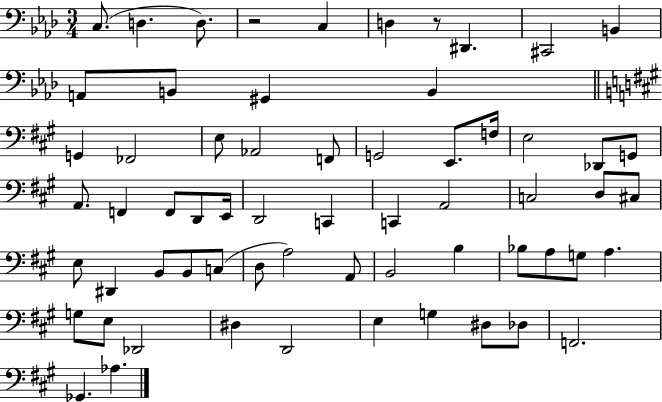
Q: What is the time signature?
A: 3/4